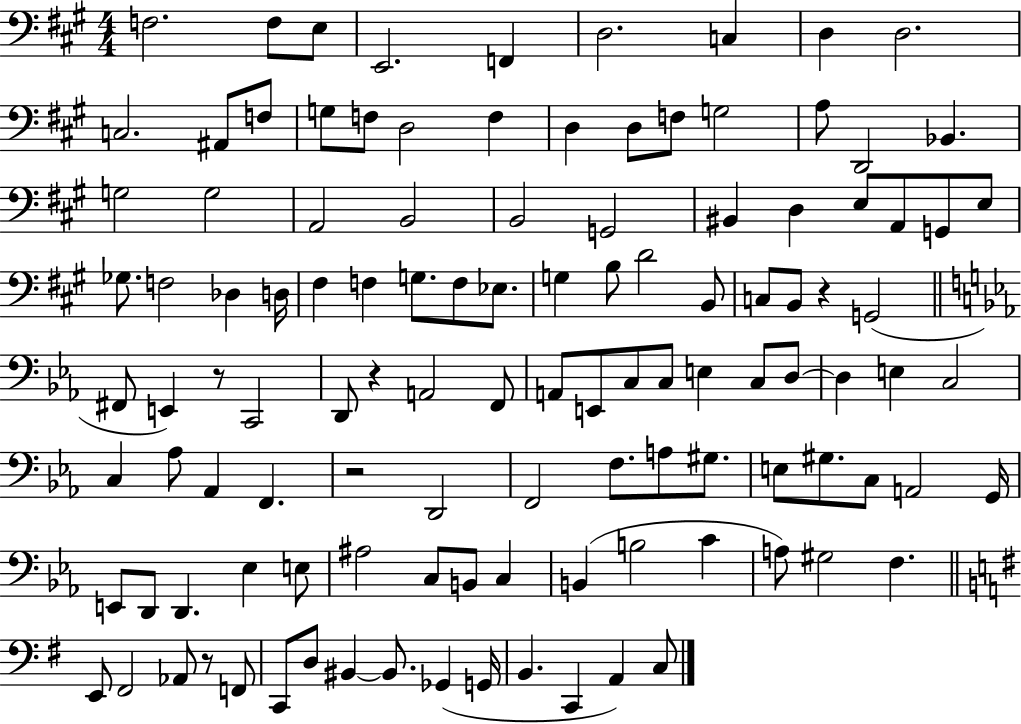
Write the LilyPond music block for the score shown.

{
  \clef bass
  \numericTimeSignature
  \time 4/4
  \key a \major
  f2. f8 e8 | e,2. f,4 | d2. c4 | d4 d2. | \break c2. ais,8 f8 | g8 f8 d2 f4 | d4 d8 f8 g2 | a8 d,2 bes,4. | \break g2 g2 | a,2 b,2 | b,2 g,2 | bis,4 d4 e8 a,8 g,8 e8 | \break ges8. f2 des4 d16 | fis4 f4 g8. f8 ees8. | g4 b8 d'2 b,8 | c8 b,8 r4 g,2( | \break \bar "||" \break \key c \minor fis,8 e,4) r8 c,2 | d,8 r4 a,2 f,8 | a,8 e,8 c8 c8 e4 c8 d8~ | d4 e4 c2 | \break c4 aes8 aes,4 f,4. | r2 d,2 | f,2 f8. a8 gis8. | e8 gis8. c8 a,2 g,16 | \break e,8 d,8 d,4. ees4 e8 | ais2 c8 b,8 c4 | b,4( b2 c'4 | a8) gis2 f4. | \break \bar "||" \break \key g \major e,8 fis,2 aes,8 r8 f,8 | c,8 d8 bis,4~ bis,8. ges,4( g,16 | b,4. c,4 a,4) c8 | \bar "|."
}